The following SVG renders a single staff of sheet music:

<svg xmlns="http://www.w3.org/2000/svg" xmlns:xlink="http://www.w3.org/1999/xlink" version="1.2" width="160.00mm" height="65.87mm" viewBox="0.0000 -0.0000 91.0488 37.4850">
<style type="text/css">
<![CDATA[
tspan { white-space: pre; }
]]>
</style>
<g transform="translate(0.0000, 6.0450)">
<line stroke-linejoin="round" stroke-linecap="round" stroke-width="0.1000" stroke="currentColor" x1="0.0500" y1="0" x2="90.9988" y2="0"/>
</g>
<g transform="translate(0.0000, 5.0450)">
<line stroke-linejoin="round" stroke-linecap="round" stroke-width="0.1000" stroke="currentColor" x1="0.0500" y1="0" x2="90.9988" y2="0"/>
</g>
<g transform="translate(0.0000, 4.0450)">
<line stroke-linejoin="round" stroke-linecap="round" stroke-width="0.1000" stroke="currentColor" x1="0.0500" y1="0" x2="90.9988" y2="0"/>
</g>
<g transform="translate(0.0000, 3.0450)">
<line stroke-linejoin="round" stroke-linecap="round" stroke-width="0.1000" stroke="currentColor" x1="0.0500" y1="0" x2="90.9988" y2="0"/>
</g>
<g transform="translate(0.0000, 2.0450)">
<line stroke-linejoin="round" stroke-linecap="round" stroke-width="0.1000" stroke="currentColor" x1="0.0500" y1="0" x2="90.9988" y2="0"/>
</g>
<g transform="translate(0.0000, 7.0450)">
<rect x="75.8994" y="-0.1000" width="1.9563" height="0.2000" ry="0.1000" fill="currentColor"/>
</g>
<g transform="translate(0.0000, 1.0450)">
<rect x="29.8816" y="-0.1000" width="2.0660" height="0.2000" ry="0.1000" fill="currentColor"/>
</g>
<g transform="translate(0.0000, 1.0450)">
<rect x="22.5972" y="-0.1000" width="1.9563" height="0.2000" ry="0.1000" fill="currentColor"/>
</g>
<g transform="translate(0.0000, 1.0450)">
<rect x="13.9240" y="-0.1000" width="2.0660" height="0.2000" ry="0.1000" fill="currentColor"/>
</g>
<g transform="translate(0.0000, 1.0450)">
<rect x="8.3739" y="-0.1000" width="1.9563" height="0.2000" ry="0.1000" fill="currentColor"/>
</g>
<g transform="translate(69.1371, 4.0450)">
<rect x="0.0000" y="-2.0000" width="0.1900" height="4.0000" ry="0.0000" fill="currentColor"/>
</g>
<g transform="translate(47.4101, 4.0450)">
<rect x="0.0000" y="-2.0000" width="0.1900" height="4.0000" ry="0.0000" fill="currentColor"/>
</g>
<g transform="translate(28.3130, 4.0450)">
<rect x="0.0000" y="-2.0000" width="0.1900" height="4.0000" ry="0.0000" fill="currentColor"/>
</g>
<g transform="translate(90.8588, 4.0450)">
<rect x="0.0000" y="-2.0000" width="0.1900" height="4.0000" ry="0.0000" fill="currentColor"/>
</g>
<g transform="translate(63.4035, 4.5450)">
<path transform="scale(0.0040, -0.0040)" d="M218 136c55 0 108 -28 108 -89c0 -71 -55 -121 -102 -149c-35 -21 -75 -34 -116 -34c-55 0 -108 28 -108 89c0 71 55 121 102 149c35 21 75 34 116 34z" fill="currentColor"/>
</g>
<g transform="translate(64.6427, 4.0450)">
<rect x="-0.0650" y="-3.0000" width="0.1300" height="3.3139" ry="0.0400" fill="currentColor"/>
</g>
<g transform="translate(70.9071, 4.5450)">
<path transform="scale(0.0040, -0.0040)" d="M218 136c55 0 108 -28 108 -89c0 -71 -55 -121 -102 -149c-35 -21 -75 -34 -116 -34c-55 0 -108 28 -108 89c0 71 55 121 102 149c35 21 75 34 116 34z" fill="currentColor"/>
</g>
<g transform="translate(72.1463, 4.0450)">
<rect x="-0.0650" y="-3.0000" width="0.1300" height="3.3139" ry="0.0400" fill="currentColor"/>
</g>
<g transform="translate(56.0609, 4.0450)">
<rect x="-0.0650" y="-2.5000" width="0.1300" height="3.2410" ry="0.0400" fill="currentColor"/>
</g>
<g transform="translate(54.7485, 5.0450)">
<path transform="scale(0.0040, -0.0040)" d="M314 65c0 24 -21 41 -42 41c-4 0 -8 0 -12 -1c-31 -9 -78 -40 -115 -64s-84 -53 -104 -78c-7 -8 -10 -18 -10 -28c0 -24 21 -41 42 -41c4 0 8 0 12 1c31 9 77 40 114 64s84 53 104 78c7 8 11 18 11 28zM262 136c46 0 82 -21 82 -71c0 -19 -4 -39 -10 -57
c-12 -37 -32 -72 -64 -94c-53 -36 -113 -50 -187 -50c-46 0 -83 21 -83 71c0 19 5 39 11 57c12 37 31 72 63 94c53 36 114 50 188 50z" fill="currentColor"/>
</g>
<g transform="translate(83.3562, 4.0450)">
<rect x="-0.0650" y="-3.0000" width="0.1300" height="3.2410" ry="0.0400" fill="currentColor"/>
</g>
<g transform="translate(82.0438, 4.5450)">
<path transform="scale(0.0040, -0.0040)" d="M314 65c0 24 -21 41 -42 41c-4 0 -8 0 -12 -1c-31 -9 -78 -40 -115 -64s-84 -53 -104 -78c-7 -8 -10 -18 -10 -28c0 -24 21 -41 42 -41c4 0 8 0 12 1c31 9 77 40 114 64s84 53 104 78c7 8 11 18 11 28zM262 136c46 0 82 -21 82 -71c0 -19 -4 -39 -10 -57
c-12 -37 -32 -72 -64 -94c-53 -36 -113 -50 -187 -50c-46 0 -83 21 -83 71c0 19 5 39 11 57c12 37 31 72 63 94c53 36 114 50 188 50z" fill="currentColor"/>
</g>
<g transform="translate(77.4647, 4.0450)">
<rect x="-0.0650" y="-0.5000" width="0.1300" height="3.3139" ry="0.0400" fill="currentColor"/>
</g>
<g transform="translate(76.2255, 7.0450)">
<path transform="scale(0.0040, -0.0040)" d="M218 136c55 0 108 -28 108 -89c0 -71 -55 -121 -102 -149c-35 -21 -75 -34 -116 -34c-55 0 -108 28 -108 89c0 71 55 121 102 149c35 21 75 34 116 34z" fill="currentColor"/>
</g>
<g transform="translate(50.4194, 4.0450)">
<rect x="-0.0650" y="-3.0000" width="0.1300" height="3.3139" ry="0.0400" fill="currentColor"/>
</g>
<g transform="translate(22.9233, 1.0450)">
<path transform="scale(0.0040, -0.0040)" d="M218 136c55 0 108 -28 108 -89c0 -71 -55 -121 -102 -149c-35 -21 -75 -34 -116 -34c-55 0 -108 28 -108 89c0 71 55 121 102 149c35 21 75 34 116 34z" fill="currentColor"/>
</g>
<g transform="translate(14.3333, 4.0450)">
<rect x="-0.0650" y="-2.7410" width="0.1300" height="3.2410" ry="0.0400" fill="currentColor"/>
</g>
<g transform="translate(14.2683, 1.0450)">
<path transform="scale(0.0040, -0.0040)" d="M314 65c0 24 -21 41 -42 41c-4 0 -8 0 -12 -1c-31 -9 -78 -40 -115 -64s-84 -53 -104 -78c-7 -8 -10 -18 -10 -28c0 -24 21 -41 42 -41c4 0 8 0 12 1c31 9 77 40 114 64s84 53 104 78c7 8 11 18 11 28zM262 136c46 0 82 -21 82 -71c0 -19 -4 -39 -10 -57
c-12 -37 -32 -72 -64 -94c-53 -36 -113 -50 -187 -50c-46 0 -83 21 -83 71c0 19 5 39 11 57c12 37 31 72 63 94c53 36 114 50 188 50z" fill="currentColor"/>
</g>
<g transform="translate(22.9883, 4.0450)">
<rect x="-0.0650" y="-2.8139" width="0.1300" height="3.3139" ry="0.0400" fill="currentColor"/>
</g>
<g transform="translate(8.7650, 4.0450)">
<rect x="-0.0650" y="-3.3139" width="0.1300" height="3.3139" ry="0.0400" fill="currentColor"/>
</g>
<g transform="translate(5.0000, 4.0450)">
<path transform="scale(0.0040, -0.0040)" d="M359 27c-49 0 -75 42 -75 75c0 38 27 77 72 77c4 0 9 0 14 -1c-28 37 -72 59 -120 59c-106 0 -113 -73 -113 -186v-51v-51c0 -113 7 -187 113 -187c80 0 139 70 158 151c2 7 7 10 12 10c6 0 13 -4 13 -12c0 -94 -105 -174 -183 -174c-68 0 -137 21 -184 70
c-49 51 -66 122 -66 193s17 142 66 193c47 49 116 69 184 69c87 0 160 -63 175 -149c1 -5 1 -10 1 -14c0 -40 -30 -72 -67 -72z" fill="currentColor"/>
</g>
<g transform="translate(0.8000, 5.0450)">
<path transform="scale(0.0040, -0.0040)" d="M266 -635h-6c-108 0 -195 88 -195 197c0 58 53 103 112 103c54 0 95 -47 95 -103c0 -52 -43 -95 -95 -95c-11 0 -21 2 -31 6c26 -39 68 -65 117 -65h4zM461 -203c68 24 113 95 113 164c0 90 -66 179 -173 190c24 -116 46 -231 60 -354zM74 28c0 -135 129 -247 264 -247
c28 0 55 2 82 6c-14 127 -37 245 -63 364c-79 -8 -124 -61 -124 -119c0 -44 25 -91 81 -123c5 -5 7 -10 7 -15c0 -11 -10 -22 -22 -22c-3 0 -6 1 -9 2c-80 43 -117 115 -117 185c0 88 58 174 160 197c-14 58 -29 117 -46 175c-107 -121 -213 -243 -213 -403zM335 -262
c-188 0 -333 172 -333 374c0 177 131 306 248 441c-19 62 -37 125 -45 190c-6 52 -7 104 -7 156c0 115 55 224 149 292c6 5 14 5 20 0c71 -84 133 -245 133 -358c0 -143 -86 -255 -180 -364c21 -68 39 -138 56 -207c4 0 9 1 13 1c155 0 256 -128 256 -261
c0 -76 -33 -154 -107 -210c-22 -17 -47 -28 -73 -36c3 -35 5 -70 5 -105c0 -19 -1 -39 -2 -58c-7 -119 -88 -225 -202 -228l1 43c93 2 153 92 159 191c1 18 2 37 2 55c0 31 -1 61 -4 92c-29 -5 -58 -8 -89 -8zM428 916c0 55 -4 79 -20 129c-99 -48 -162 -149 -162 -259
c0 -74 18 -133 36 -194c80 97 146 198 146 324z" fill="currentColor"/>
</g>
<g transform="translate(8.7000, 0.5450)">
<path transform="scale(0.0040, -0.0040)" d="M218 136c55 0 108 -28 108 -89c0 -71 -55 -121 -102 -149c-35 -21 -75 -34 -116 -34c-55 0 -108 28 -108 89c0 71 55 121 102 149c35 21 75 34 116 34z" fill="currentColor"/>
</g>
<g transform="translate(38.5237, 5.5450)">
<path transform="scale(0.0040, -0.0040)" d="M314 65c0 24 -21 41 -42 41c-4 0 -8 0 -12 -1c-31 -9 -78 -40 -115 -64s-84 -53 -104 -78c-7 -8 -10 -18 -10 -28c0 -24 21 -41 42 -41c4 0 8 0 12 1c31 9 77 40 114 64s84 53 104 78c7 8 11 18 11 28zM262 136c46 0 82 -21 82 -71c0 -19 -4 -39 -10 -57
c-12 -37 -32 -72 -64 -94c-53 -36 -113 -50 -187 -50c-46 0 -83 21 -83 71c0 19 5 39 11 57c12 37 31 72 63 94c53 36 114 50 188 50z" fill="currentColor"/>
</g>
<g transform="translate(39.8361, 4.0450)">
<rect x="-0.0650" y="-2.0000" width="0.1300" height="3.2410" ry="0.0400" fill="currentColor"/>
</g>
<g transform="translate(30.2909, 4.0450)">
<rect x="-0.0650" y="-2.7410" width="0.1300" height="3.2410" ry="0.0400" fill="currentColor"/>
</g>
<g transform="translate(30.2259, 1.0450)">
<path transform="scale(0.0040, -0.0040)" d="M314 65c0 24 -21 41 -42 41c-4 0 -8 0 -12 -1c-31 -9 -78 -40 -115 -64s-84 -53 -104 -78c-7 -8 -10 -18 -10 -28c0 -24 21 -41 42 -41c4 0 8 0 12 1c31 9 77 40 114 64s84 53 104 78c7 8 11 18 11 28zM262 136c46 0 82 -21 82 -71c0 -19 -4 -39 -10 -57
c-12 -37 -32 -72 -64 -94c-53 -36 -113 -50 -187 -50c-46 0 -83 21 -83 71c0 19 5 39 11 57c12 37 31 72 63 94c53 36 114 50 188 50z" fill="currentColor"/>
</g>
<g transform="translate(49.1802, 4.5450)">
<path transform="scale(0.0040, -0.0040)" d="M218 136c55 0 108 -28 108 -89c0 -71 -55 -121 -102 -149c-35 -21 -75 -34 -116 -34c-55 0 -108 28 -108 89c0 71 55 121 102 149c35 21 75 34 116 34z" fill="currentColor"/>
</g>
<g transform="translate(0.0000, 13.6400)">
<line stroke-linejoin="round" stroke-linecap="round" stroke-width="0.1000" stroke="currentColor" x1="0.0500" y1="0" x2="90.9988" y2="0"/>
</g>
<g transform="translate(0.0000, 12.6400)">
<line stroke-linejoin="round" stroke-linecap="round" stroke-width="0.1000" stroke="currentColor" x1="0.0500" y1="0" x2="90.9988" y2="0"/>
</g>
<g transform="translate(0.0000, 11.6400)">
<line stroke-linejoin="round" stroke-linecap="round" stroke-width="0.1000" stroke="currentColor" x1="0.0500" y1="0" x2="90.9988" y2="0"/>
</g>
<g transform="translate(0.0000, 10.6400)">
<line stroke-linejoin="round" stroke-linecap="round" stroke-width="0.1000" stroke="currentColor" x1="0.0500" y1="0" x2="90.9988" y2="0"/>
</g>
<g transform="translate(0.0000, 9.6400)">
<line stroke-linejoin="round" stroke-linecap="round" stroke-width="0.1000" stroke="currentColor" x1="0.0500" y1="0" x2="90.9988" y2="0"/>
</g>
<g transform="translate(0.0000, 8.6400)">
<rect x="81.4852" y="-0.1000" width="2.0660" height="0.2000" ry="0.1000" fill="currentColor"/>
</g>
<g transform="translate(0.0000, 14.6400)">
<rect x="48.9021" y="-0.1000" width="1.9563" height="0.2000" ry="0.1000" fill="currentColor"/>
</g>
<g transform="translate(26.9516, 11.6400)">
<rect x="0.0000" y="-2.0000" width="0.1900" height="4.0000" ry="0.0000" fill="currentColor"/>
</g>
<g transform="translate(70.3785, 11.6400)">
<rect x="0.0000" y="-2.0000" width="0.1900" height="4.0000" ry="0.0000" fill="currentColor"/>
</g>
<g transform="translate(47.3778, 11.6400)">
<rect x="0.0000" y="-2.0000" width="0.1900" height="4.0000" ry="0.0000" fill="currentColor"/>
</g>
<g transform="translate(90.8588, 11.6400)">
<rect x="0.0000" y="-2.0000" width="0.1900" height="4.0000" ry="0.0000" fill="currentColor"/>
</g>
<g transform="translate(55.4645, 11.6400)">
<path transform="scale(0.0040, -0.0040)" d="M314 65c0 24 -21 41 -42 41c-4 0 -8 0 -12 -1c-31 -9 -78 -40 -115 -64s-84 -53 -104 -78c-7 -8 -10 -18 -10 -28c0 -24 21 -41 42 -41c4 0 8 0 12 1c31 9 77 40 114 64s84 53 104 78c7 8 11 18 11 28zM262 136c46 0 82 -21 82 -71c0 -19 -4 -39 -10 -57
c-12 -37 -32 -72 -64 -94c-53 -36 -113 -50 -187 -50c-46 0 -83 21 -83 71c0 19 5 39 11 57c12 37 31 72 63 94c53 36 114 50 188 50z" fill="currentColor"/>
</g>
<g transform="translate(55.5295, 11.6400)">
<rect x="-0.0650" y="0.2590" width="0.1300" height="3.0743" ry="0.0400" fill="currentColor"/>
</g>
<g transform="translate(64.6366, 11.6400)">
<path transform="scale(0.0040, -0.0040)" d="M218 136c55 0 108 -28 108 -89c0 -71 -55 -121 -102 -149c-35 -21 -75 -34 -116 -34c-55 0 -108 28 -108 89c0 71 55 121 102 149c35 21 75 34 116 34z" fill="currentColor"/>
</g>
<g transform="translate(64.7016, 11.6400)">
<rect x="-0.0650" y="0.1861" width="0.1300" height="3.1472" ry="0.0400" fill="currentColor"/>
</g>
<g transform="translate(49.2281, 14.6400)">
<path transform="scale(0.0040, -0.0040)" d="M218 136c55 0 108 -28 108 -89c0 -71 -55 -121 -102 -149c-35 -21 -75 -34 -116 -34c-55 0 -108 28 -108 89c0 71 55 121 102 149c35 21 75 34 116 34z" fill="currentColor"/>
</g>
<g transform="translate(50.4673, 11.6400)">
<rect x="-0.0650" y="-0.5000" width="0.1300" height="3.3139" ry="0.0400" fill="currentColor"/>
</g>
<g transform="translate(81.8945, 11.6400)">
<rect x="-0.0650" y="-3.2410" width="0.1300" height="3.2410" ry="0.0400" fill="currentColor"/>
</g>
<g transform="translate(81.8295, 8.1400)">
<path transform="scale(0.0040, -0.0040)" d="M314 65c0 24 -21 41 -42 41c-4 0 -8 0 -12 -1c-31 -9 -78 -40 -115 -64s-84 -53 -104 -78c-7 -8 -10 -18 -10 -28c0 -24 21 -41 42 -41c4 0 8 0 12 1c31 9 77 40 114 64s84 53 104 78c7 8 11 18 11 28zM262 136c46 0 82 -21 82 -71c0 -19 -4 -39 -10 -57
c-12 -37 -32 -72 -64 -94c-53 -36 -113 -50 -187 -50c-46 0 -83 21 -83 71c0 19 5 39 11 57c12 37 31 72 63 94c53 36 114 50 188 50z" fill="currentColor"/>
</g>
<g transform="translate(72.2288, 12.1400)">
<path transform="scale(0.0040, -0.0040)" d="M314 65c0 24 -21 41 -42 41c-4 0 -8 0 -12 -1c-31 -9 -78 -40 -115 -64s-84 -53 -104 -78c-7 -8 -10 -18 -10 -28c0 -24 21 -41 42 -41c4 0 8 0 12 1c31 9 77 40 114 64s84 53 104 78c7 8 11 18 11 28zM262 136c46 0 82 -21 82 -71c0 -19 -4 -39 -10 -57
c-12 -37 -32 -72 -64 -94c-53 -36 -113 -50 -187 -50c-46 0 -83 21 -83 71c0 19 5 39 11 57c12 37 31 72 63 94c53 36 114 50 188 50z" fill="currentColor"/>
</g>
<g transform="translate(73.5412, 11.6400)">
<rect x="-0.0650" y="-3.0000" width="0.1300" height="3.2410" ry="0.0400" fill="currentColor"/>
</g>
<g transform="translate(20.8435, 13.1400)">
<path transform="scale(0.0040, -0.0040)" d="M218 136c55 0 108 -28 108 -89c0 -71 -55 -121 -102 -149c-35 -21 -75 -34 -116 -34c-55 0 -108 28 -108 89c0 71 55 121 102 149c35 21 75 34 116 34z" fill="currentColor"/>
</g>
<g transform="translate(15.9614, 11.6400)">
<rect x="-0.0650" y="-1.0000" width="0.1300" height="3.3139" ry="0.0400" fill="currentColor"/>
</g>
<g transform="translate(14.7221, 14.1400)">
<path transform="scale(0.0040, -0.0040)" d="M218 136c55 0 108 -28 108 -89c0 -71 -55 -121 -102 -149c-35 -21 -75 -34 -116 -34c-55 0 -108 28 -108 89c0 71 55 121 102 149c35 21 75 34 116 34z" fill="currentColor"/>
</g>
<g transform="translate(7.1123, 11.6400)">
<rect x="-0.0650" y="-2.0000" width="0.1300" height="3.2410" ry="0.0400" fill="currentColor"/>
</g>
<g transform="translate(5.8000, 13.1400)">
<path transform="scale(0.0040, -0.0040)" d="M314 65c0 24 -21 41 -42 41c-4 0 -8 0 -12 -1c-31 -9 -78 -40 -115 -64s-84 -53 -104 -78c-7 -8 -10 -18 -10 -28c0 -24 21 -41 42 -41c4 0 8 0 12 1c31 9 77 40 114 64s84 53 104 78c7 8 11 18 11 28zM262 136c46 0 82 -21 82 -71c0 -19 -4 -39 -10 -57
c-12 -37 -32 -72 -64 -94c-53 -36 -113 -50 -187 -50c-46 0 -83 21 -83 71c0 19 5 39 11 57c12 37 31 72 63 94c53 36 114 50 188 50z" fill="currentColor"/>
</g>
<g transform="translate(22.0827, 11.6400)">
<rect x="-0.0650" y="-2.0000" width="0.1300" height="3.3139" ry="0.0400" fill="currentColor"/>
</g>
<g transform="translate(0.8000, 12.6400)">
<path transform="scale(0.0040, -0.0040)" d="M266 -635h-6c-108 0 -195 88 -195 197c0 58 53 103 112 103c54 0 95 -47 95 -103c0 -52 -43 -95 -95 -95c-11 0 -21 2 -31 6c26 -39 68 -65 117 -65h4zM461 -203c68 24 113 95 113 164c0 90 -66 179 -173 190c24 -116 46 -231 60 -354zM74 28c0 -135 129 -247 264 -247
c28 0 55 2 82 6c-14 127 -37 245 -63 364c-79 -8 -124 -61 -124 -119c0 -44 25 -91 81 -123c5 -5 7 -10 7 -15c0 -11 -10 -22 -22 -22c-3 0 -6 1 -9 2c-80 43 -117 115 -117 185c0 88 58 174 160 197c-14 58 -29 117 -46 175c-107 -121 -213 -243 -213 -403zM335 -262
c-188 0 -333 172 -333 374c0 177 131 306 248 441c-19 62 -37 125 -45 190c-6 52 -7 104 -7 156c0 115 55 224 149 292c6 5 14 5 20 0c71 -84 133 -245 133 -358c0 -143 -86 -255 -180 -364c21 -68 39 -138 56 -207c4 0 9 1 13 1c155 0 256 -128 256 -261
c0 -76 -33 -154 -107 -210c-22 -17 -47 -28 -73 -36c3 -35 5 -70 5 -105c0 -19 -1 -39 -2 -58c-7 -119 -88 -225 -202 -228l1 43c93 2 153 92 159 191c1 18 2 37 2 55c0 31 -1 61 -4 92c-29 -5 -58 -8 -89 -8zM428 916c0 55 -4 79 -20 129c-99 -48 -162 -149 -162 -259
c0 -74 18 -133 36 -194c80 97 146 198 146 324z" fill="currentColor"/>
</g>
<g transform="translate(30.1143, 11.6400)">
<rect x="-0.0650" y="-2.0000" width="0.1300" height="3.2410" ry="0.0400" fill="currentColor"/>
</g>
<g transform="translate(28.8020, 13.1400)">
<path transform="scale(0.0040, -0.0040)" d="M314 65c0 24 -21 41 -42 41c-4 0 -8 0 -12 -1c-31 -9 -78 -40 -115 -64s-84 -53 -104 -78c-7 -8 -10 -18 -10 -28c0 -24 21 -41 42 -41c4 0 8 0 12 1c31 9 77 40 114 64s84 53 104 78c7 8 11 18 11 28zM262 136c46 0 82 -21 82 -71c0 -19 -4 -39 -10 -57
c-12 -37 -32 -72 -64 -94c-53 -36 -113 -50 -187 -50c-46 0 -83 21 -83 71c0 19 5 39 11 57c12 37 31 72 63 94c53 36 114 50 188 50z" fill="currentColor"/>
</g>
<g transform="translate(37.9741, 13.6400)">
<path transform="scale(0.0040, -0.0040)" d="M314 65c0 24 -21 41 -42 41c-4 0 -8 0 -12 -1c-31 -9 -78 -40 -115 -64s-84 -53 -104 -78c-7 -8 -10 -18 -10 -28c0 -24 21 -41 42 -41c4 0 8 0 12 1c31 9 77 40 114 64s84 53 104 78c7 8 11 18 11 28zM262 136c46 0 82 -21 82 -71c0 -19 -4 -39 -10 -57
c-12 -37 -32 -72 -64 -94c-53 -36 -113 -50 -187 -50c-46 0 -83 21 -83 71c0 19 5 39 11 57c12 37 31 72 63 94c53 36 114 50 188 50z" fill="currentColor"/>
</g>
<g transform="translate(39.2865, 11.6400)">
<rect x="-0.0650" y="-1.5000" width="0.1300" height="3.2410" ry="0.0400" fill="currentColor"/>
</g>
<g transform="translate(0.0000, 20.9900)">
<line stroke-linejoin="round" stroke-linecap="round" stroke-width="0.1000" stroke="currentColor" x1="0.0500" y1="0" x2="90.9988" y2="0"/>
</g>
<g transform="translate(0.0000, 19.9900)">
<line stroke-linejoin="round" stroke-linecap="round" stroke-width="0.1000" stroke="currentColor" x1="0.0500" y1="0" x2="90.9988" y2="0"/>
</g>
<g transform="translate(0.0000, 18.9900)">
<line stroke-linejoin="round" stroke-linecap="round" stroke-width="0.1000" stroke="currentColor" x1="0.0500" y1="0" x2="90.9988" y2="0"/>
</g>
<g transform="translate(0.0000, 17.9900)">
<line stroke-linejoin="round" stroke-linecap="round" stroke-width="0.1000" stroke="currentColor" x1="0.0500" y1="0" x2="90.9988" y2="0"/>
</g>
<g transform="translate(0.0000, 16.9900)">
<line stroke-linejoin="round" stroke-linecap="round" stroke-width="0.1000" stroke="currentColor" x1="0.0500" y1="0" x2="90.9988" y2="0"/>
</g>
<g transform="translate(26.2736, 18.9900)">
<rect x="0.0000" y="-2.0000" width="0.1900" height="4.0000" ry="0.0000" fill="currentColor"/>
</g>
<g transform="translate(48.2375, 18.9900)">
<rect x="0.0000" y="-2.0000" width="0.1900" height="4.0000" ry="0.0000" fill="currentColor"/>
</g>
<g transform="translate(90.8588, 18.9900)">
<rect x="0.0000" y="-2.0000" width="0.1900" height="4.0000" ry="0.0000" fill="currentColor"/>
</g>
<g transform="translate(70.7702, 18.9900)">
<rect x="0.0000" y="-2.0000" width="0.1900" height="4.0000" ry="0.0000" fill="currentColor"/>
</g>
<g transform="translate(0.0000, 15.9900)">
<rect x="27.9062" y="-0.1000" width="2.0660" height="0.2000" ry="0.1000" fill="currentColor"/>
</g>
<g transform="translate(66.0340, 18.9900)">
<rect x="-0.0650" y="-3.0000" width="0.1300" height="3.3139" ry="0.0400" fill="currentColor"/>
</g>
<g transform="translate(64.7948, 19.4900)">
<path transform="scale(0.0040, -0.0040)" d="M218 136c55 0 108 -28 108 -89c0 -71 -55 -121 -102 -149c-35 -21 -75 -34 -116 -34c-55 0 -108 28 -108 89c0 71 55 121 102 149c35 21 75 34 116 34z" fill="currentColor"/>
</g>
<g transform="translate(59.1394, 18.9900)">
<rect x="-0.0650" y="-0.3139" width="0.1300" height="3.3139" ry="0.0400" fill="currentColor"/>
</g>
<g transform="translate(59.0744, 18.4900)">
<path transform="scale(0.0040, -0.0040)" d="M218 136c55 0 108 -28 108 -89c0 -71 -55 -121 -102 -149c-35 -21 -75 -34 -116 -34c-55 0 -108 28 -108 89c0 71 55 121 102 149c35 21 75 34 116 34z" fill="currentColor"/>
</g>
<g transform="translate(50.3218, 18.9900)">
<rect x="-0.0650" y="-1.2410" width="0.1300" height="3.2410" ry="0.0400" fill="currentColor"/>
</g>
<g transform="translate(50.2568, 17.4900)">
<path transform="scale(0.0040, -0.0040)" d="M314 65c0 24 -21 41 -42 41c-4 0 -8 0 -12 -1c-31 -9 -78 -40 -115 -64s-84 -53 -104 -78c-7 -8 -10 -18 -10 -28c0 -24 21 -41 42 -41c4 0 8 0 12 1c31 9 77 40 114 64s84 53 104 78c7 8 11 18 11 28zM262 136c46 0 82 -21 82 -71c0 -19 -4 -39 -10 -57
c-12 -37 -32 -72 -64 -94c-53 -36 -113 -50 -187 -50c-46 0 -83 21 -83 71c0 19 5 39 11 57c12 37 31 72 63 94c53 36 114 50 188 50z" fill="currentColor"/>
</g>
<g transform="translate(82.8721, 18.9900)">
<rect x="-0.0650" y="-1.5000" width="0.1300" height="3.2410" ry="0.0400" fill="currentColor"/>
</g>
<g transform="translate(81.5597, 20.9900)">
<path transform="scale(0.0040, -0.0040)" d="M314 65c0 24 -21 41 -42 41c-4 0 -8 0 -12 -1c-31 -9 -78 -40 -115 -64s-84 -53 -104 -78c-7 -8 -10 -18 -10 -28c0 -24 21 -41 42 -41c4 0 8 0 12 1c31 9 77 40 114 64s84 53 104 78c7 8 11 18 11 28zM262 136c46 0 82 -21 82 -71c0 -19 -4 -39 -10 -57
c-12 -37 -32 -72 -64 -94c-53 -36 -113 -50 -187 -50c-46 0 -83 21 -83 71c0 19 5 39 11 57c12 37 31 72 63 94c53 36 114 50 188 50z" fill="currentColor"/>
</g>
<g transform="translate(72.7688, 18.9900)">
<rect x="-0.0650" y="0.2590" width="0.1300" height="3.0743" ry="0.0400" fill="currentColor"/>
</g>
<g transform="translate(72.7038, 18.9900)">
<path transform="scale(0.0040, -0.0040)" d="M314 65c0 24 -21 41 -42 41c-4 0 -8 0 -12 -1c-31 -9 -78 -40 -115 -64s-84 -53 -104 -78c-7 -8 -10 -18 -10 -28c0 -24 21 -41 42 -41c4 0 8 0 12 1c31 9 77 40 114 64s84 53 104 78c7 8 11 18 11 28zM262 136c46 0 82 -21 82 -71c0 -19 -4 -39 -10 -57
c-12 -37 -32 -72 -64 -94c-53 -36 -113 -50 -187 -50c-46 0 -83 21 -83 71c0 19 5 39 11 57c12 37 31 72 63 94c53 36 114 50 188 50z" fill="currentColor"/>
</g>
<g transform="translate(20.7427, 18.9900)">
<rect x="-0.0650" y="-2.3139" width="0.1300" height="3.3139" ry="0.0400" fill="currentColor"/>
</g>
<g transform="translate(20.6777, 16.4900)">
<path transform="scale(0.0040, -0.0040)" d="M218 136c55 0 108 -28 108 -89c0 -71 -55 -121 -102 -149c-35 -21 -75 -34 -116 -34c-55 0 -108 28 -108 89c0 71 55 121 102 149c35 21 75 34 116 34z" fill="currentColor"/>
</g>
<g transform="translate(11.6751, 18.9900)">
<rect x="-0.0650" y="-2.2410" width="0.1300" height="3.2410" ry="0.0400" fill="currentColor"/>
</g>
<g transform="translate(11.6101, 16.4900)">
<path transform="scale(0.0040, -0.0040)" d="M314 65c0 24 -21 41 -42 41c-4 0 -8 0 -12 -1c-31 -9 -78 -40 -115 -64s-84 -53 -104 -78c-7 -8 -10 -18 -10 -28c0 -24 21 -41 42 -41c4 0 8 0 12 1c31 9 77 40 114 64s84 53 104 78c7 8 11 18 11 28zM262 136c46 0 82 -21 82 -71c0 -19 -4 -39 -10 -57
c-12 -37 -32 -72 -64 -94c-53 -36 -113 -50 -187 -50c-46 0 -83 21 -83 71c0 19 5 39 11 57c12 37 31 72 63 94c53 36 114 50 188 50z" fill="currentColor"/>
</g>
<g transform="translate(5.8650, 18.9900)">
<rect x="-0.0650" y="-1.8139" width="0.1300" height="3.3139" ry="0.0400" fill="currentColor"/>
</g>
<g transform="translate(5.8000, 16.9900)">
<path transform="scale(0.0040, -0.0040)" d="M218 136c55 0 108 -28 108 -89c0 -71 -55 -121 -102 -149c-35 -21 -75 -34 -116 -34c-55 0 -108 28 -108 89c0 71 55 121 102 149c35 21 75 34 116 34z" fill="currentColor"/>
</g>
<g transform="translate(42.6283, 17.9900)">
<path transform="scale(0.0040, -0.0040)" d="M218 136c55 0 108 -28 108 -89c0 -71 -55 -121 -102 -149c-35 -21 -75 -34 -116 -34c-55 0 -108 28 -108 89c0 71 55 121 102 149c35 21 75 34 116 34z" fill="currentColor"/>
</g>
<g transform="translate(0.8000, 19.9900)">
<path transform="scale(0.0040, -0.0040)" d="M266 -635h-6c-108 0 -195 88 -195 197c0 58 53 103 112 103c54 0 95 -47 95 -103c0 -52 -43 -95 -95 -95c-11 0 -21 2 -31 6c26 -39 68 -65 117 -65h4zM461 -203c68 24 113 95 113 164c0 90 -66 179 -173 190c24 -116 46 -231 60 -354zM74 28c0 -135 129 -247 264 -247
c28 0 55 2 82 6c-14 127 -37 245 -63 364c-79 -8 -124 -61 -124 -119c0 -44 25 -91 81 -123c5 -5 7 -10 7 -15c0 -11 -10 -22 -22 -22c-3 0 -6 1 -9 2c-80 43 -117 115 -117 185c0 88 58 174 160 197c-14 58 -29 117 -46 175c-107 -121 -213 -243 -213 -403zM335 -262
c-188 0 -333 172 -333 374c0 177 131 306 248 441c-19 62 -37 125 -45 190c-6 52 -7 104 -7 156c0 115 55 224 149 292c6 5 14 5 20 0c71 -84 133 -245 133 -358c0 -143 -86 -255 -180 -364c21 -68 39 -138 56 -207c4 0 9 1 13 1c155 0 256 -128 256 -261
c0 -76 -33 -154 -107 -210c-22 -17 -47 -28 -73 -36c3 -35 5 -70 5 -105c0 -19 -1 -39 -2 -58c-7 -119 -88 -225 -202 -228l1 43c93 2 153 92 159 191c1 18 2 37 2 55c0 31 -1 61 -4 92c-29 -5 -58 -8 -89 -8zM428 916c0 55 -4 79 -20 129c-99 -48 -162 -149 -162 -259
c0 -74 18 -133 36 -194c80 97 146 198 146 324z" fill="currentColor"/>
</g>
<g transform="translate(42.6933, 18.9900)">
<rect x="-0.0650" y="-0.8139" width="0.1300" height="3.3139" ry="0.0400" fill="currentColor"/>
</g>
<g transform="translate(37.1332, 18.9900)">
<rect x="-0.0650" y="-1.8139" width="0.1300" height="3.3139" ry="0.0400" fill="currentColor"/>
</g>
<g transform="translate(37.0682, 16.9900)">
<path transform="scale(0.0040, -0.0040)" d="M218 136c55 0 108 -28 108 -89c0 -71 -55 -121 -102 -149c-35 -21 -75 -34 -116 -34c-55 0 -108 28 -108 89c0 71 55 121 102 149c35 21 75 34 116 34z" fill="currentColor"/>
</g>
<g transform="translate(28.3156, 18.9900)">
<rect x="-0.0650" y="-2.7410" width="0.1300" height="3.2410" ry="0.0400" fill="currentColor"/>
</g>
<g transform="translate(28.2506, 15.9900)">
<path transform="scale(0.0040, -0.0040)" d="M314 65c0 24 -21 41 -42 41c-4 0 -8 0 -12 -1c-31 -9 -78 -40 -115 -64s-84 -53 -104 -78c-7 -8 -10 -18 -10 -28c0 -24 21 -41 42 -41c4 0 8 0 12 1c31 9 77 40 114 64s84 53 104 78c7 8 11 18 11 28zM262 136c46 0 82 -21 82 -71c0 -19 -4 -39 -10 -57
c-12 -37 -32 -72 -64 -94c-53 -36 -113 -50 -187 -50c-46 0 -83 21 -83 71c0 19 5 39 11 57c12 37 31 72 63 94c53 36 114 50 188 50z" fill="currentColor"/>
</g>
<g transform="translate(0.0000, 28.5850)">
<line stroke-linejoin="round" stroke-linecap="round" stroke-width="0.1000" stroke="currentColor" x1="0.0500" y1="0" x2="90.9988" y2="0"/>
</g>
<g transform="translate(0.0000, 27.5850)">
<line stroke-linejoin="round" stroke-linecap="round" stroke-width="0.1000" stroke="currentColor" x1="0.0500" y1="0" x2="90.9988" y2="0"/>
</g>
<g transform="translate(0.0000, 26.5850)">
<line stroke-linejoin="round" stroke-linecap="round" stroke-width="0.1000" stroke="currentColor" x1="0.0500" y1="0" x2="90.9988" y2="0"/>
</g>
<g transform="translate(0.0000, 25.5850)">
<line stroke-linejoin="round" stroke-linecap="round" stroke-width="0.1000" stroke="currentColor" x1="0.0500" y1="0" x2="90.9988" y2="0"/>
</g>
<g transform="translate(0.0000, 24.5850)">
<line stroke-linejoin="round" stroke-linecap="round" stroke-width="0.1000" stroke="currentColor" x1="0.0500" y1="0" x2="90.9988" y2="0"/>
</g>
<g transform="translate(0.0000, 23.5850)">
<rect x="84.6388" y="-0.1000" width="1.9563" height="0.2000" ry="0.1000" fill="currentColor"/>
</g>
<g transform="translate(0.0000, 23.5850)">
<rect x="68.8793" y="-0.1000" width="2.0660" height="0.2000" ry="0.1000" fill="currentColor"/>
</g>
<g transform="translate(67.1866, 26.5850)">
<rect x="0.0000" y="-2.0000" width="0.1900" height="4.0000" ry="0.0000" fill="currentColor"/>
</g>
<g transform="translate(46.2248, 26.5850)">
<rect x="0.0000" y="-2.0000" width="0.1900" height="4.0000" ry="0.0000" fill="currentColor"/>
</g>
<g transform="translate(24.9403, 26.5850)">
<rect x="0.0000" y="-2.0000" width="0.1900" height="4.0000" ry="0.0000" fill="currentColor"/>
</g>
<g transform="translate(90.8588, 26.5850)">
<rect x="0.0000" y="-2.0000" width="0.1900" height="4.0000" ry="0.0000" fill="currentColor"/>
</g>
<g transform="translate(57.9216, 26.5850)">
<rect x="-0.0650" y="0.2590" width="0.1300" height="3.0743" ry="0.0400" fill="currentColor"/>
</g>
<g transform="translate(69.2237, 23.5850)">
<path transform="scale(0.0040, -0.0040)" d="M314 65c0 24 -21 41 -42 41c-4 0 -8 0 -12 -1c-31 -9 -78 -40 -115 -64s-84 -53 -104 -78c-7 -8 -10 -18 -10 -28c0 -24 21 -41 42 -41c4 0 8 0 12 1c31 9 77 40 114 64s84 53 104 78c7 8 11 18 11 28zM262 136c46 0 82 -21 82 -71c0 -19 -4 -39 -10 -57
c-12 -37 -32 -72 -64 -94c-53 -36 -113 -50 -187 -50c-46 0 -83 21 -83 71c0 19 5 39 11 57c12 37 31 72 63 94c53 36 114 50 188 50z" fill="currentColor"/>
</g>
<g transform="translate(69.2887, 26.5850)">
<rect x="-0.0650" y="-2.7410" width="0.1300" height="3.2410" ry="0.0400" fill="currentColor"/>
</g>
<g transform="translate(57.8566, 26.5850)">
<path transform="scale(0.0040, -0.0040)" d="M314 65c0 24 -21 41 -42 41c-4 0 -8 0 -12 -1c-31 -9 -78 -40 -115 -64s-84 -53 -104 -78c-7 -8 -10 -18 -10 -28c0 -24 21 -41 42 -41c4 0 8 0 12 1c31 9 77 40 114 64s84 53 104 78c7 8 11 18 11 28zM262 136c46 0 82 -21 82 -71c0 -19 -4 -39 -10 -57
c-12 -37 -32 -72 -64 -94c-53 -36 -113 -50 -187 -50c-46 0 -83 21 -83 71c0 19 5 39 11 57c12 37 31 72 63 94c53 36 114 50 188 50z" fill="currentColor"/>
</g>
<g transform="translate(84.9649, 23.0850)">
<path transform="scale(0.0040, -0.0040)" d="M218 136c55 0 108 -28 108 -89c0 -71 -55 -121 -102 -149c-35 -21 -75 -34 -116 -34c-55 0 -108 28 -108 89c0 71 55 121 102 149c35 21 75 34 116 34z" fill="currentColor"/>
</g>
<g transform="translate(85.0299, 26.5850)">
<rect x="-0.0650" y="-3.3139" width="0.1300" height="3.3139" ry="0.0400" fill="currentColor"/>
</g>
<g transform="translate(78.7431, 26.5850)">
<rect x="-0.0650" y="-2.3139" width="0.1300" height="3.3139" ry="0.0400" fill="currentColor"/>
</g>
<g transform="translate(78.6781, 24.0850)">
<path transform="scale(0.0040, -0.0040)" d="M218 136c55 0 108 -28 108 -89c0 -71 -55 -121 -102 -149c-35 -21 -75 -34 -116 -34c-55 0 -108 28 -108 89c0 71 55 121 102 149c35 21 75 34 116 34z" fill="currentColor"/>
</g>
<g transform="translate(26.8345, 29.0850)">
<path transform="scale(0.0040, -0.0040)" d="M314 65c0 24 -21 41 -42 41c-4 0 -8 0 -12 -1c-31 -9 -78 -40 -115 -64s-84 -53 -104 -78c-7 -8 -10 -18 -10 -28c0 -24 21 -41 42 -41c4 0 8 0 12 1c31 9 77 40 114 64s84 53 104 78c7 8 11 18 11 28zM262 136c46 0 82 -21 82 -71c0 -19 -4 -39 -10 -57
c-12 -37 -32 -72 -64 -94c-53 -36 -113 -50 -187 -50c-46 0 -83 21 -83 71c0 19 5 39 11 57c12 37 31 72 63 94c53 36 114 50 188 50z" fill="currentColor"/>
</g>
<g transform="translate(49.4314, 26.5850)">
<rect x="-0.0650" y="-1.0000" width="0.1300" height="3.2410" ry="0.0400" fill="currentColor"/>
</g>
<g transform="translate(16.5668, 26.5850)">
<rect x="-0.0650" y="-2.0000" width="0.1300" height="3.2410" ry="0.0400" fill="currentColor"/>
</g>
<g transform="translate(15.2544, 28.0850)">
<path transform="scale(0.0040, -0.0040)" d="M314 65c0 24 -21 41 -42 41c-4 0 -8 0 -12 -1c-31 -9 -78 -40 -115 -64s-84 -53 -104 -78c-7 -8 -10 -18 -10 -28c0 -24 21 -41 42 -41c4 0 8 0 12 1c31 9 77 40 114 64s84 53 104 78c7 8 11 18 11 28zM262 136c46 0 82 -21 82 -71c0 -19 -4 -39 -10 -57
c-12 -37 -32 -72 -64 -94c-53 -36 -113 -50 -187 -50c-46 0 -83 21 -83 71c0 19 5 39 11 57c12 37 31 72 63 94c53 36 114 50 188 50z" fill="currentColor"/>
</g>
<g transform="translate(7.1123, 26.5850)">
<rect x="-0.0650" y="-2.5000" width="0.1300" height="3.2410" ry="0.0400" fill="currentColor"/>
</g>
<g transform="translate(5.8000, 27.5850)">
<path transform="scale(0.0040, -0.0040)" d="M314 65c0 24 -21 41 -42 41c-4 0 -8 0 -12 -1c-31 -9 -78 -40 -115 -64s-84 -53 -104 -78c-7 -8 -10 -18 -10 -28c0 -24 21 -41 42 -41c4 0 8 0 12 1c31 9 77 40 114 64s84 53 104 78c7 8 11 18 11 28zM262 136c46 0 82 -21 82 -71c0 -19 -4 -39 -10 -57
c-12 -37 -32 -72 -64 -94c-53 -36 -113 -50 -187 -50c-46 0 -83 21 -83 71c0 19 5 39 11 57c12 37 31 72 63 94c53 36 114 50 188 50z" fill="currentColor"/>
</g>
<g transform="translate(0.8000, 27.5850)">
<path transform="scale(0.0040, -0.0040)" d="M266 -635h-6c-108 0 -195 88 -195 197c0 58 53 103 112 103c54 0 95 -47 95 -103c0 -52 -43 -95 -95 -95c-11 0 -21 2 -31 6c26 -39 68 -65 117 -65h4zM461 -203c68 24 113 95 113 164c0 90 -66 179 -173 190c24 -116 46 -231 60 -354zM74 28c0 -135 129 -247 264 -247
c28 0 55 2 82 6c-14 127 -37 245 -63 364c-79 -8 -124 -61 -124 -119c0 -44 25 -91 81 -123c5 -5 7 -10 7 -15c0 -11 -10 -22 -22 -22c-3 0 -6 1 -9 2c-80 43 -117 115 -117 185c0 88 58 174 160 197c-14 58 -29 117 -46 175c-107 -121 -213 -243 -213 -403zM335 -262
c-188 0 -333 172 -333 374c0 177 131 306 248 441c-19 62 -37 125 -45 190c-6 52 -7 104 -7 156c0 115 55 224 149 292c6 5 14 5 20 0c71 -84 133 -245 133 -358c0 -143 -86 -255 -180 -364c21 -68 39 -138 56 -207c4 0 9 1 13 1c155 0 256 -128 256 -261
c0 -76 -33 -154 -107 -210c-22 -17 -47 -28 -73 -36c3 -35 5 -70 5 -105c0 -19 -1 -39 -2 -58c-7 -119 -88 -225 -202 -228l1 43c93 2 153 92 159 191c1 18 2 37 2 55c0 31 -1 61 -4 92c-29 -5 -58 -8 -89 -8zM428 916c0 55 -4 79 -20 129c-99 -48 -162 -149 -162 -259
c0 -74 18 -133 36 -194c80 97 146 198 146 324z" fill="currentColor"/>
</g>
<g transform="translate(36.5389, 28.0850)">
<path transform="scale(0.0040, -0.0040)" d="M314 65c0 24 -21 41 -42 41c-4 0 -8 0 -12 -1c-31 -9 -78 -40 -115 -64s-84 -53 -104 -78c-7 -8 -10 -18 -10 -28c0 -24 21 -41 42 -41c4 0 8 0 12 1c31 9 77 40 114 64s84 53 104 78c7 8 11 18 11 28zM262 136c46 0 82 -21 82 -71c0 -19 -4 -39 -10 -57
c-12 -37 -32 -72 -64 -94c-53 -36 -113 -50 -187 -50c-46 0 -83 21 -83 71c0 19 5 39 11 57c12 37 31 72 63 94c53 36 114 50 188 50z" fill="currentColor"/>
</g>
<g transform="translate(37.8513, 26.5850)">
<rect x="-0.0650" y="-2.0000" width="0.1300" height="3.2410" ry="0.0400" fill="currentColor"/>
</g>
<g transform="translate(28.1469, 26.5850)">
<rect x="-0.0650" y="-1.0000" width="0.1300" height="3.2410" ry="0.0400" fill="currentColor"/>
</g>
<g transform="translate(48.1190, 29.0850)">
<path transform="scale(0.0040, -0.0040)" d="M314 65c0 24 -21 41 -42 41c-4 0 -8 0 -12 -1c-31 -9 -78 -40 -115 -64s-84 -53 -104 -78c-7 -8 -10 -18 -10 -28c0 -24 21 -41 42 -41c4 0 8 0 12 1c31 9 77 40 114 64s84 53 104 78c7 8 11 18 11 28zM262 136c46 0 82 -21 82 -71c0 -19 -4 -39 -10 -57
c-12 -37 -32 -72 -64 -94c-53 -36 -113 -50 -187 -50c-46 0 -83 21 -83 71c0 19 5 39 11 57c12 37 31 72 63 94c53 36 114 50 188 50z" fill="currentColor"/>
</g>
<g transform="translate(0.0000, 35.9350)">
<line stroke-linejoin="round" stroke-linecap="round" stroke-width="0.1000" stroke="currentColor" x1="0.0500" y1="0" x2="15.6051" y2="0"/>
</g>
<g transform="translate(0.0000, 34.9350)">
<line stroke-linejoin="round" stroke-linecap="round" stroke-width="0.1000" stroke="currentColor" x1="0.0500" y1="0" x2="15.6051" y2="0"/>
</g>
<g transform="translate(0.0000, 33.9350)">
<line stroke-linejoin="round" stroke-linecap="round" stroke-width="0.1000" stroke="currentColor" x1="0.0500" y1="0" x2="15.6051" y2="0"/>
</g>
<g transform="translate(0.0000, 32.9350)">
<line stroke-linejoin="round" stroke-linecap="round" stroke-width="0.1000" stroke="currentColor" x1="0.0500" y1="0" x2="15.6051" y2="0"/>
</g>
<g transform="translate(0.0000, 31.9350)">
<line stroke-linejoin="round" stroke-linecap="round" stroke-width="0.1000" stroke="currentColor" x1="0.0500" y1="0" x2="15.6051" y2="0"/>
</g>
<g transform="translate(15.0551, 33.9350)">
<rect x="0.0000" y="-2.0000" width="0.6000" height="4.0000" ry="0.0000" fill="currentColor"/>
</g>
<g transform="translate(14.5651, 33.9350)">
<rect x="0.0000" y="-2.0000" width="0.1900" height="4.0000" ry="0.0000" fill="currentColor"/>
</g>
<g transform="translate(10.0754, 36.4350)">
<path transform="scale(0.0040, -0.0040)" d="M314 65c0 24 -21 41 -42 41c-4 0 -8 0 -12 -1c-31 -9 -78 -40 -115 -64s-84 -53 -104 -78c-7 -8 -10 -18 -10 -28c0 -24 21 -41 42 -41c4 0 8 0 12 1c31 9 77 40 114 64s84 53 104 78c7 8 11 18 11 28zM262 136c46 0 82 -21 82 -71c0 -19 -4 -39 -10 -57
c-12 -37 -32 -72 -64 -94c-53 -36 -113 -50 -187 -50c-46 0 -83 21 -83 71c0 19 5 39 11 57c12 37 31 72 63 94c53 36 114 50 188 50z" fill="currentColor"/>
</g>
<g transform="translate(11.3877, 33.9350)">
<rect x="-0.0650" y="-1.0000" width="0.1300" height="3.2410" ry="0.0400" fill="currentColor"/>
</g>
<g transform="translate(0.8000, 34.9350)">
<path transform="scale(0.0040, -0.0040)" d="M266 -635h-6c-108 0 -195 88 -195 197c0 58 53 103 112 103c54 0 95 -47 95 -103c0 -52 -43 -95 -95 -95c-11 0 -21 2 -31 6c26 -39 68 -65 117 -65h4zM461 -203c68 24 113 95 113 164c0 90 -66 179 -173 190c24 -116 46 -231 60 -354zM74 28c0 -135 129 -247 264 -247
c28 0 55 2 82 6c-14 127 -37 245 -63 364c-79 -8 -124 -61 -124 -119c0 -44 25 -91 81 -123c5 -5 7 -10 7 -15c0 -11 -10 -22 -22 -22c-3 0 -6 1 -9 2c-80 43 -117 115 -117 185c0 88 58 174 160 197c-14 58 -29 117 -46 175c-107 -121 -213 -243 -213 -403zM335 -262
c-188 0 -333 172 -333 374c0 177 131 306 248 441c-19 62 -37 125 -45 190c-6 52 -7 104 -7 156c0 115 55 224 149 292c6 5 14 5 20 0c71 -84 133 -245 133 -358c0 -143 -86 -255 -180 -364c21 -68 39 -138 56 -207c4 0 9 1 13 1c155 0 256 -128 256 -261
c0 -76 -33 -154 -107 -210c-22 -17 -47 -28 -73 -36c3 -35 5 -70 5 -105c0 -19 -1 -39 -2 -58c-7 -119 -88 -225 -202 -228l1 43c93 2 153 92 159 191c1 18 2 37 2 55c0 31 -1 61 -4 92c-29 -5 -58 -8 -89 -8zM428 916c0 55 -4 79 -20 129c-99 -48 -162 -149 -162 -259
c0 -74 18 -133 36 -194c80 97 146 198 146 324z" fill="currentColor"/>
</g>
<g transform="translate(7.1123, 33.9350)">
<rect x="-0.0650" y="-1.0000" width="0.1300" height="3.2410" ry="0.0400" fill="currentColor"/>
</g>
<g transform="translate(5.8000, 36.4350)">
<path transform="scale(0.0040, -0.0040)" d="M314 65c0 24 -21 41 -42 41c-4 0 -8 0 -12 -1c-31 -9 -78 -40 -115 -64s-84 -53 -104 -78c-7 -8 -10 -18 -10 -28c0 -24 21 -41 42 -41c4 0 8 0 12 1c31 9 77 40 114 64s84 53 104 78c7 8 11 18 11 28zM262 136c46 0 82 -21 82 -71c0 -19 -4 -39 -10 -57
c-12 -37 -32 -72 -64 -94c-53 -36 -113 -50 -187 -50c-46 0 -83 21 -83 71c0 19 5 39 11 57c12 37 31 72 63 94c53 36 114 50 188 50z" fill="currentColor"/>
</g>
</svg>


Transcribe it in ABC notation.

X:1
T:
M:C
L:1/8
K:C
b2 a4 a2 | a4 F4 | A2 G4 A2 | A2 C2 A4 |
F4 D2 F2 | F4 E4 | C2 B4 B2 | A4 b4 |
f2 g4 g2 | a4 f2 d2 | e4 c2 A2 | B4 E4 |
G4 F4 | D4 F4 | D4 B4 | a4 g2 b2 |
D4 D4 |]